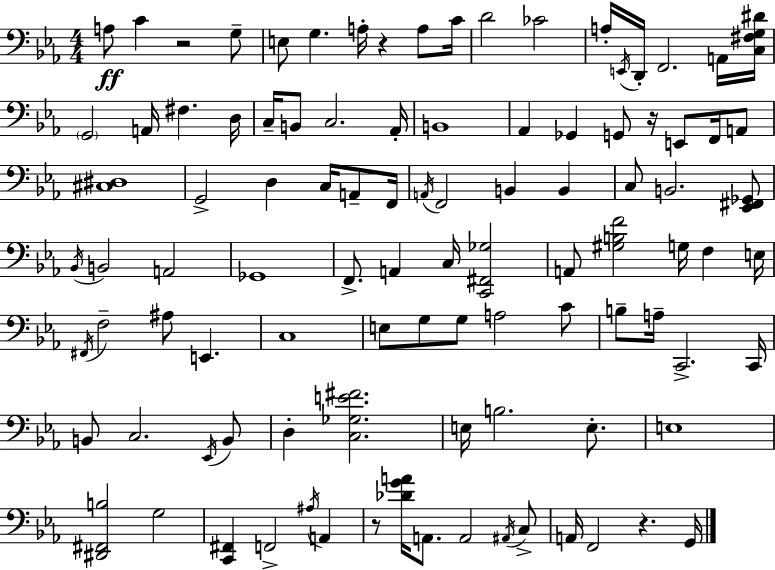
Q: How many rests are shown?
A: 5